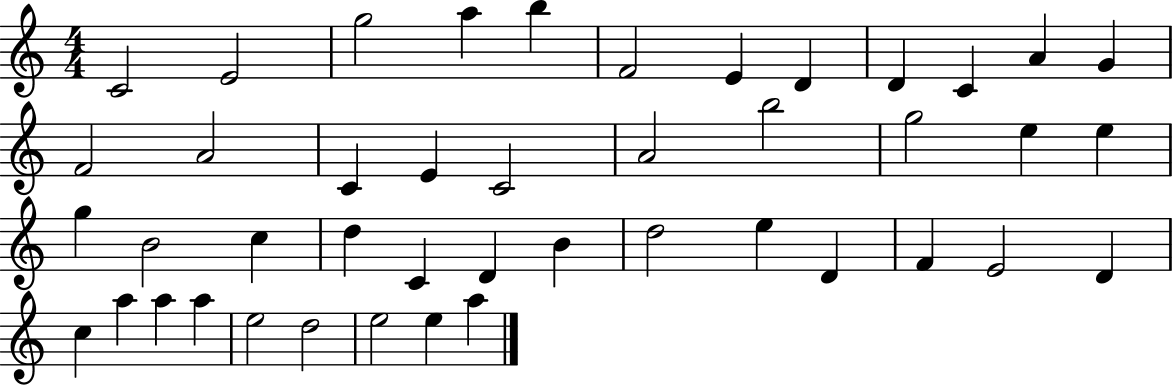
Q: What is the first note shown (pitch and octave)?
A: C4